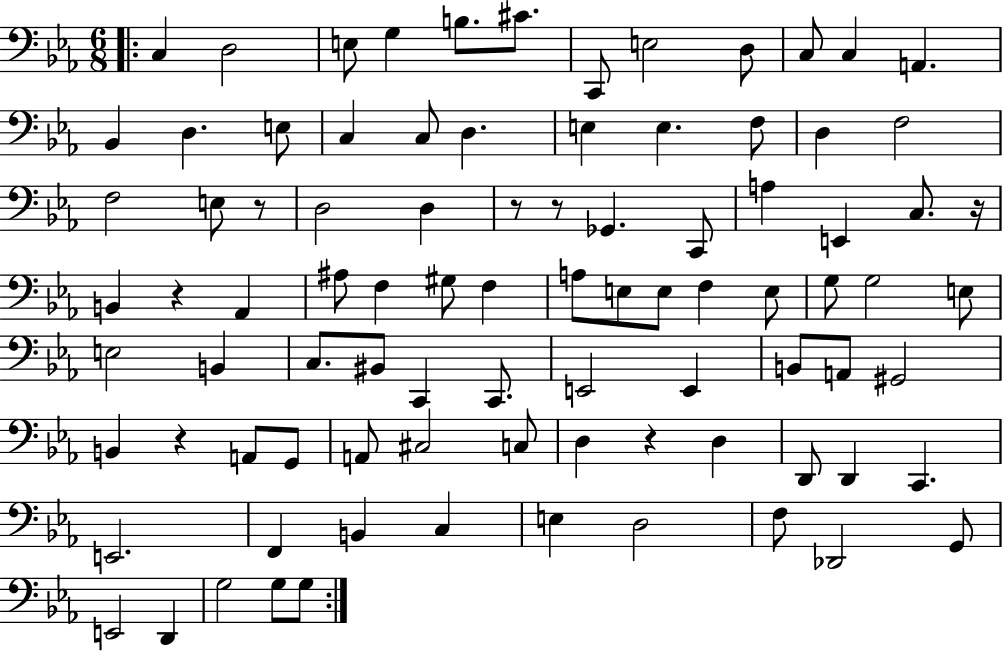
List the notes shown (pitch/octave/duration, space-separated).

C3/q D3/h E3/e G3/q B3/e. C#4/e. C2/e E3/h D3/e C3/e C3/q A2/q. Bb2/q D3/q. E3/e C3/q C3/e D3/q. E3/q E3/q. F3/e D3/q F3/h F3/h E3/e R/e D3/h D3/q R/e R/e Gb2/q. C2/e A3/q E2/q C3/e. R/s B2/q R/q Ab2/q A#3/e F3/q G#3/e F3/q A3/e E3/e E3/e F3/q E3/e G3/e G3/h E3/e E3/h B2/q C3/e. B#2/e C2/q C2/e. E2/h E2/q B2/e A2/e G#2/h B2/q R/q A2/e G2/e A2/e C#3/h C3/e D3/q R/q D3/q D2/e D2/q C2/q. E2/h. F2/q B2/q C3/q E3/q D3/h F3/e Db2/h G2/e E2/h D2/q G3/h G3/e G3/e